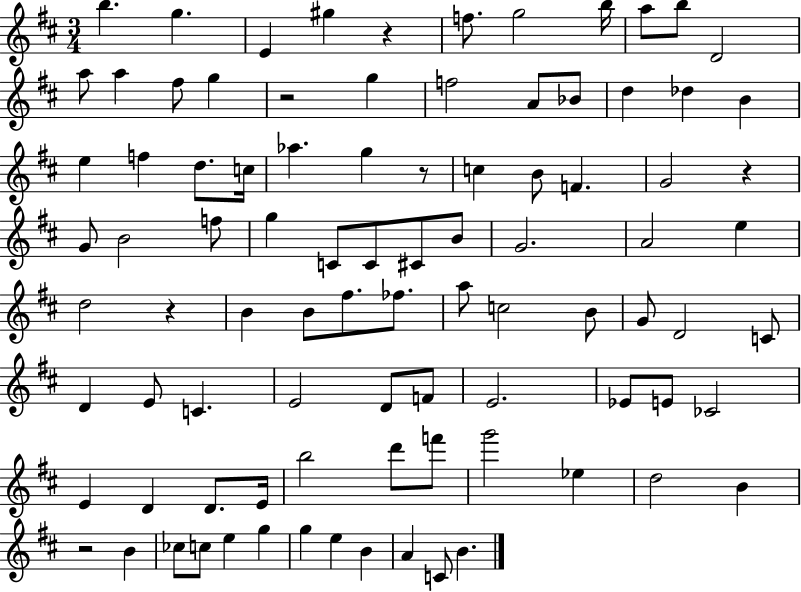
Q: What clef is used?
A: treble